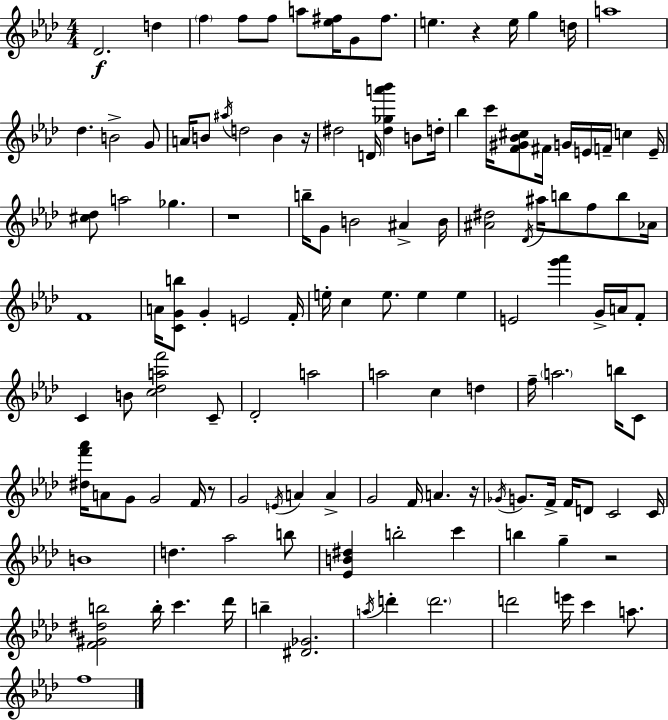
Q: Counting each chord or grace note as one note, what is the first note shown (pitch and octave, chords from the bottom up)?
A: Db4